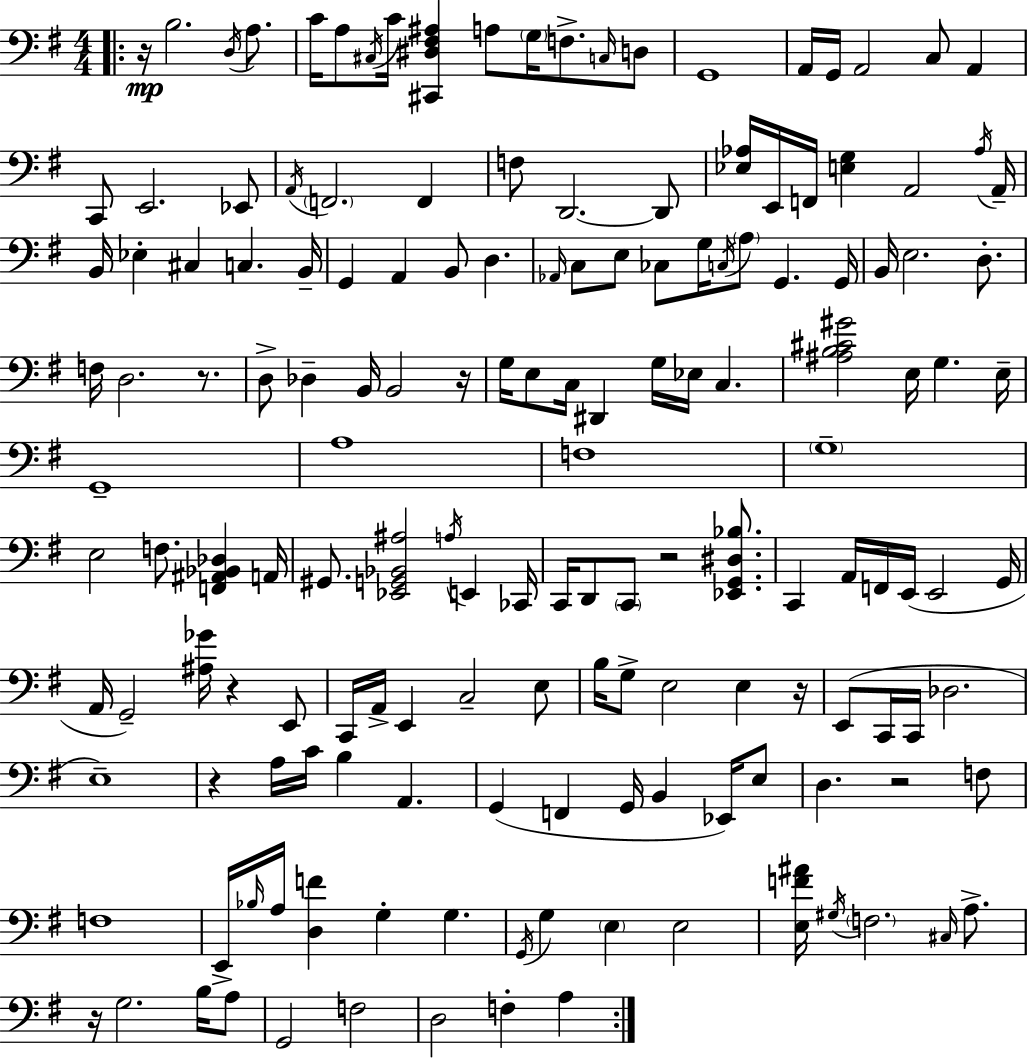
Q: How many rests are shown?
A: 9